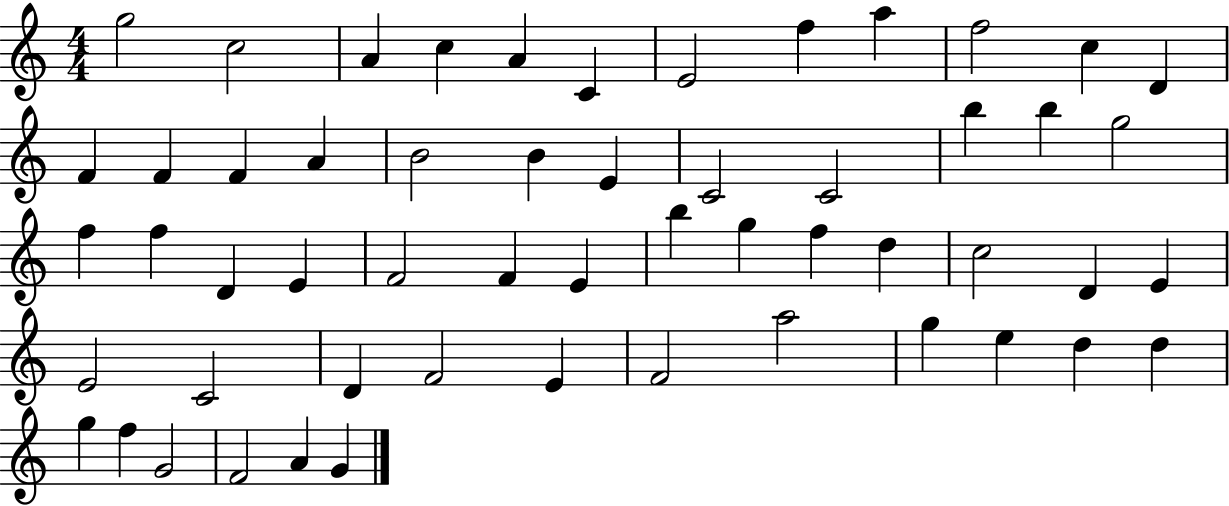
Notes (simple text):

G5/h C5/h A4/q C5/q A4/q C4/q E4/h F5/q A5/q F5/h C5/q D4/q F4/q F4/q F4/q A4/q B4/h B4/q E4/q C4/h C4/h B5/q B5/q G5/h F5/q F5/q D4/q E4/q F4/h F4/q E4/q B5/q G5/q F5/q D5/q C5/h D4/q E4/q E4/h C4/h D4/q F4/h E4/q F4/h A5/h G5/q E5/q D5/q D5/q G5/q F5/q G4/h F4/h A4/q G4/q